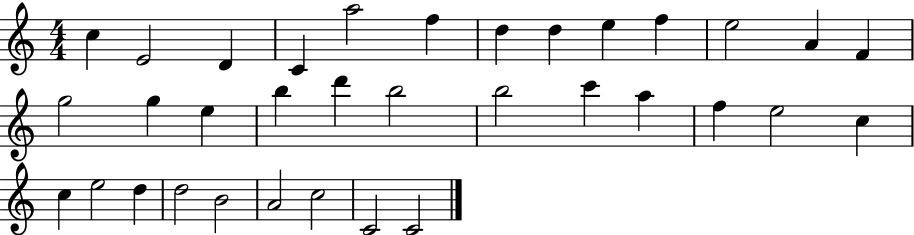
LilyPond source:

{
  \clef treble
  \numericTimeSignature
  \time 4/4
  \key c \major
  c''4 e'2 d'4 | c'4 a''2 f''4 | d''4 d''4 e''4 f''4 | e''2 a'4 f'4 | \break g''2 g''4 e''4 | b''4 d'''4 b''2 | b''2 c'''4 a''4 | f''4 e''2 c''4 | \break c''4 e''2 d''4 | d''2 b'2 | a'2 c''2 | c'2 c'2 | \break \bar "|."
}